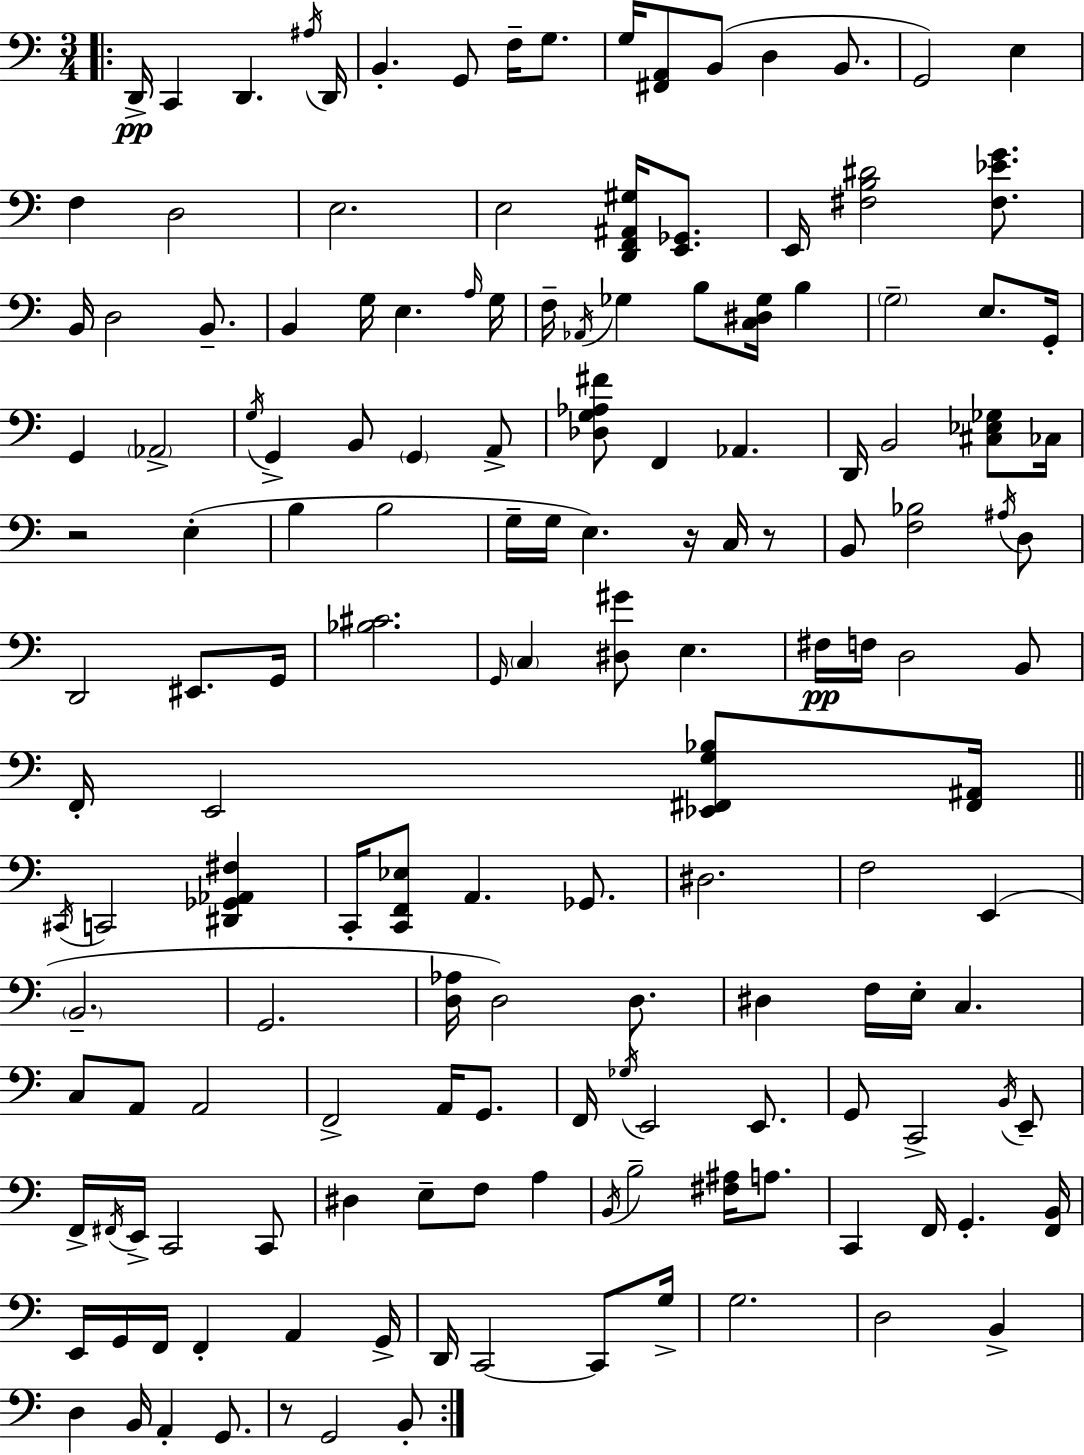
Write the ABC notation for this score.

X:1
T:
M:3/4
L:1/8
K:C clef=bass
|: !pp!!accent!D,,/2 C,,2 D,,3 {/^A,/2} D,,/2 | .B,,3 G,, !tenuto!F,/2 G,3/2 | G,/2 [^F,,A,,] (B,, D,2 B,,3/2 | G,,4) E,2 |
F,2 D,4 | E,6 | E,4 [D,,F,,^A,,^G,]/2 [E,,_G,,]3/2 | E,,/2 [^F,B,^D]4 [^F,_EG]3/2 |
B,,/2 D,4 !tenuto!B,,3/2 | B,,2 G,/2 E,3 {A,/2} G,/2 | !tenuto!F,/2 {/_A,,/2} _G,2 B, [C,^D,_G,]/2 B,2 | !tenuto!G,4 E,3/2 .G,,/2 |
G,,2 !accent!_A,,4 | {/G,/2} !accent!G,,2 B,, G,,2 !accent!A,, | [_D,G,_A,^F] =F,,2 _A,,3 | D,,/2 B,,4 [^C,_E,_G,] _C,/2 |
z4 (.E,2 | B,2 B,4 | !tenuto!G,/2 G,/2 E,3) z/2 C,/2 z | B,, [F,_B,]4 {/^A,/2} D, |
D,,4 ^E,,3/2 G,,/2 | [_B,^C]6 | {G,,/2} C,2 [^D,^G] E,3 | !pp!^F,/2 =F,/2 D,4 B,, |
.F,,/2 E,,4 [_E,,^F,,G,_B,] [^F,,^A,,]/2 ||
K:Am clef=bass
{/^C,,/2} =C,,4 [^D,,_G,,_A,,^F,]2 | .C,,/2 [C,,F,,_E,] A,,3 _G,,3/2 | ^D,6 | F,4 (E,,2 |
!tenuto!B,,6 | G,,6 | [D,_A,]/2 D,4) D,3/2 | ^D,2 F,/2 .E,/2 C,3 |
C, A,, A,,4 | !accent!F,,4 A,,/2 G,,3/2 | F,,/2 {/_G,/2} E,,4 E,,3/2 | G,, !accent!C,,4 {/B,,/2} !tenuto!E,, |
!accent!F,,/2 {/^F,,/2} !accent!E,,/2 C,,4 C,, | ^D,2 !tenuto!E, F, A,2 | {/B,,/2} !tenuto!B,4 [^F,^A,]/2 =A,3/2 | C,,2 F,,/2 .G,,3 [F,,B,,]/2 |
E,,/2 G,,/2 F,,/2 .F,,2 A,,2 !accent!G,,/2 | D,,/2 C,,4- C,, !accent!G,/2 | G,6 | D,4 !accent!B,,2 |
D,2 B,,/2 .A,,2 G,,3/2 | z G,,4 .B,, :|